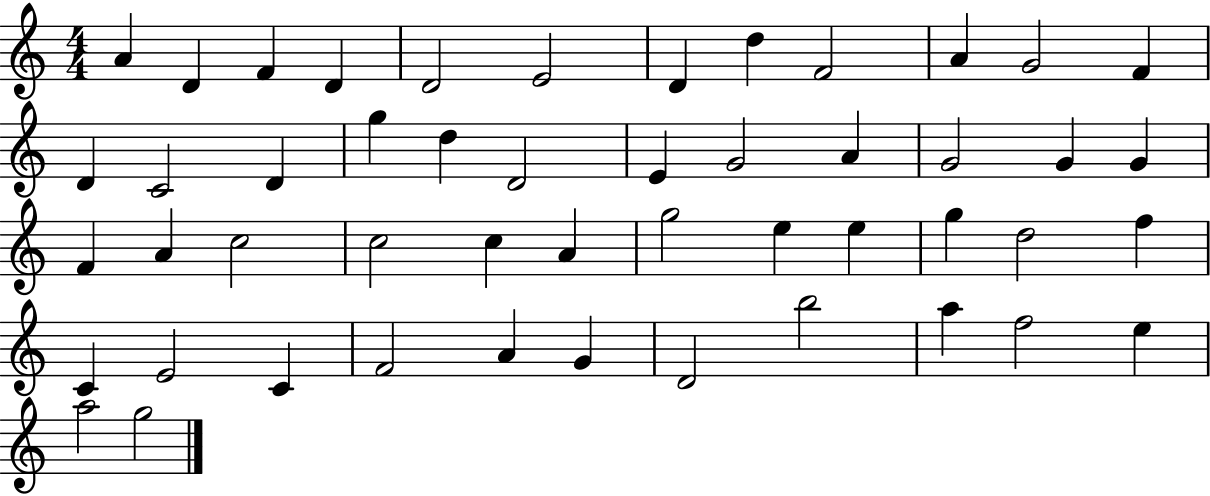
A4/q D4/q F4/q D4/q D4/h E4/h D4/q D5/q F4/h A4/q G4/h F4/q D4/q C4/h D4/q G5/q D5/q D4/h E4/q G4/h A4/q G4/h G4/q G4/q F4/q A4/q C5/h C5/h C5/q A4/q G5/h E5/q E5/q G5/q D5/h F5/q C4/q E4/h C4/q F4/h A4/q G4/q D4/h B5/h A5/q F5/h E5/q A5/h G5/h